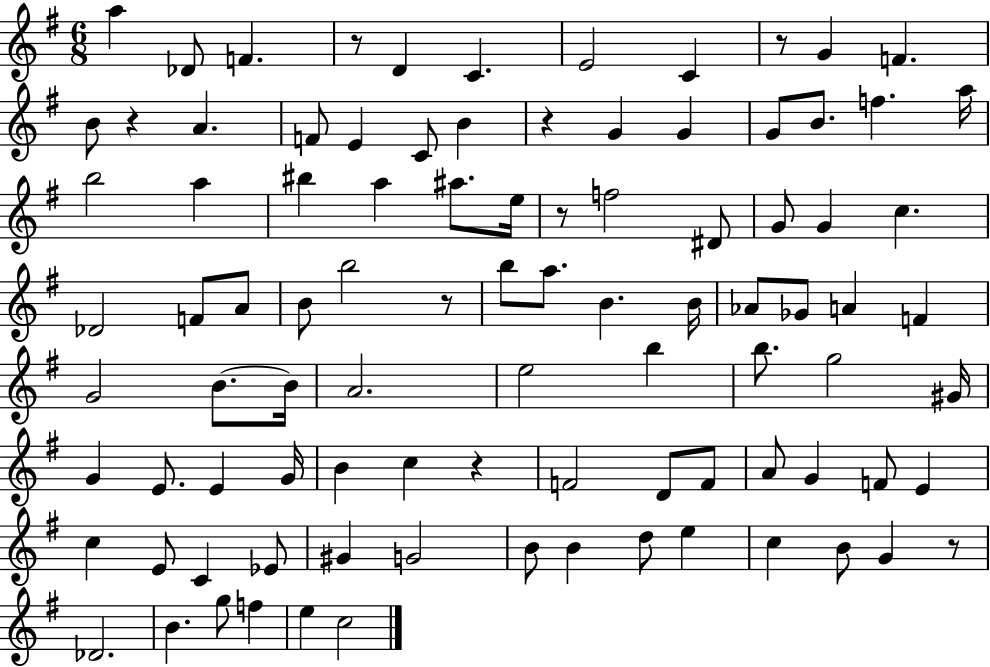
X:1
T:
M:6/8
L:1/8
K:G
a2 _D =F3 | z D2 C3 | E4 C2 | z G2 =F3 |
B z2 A3 | =F E2 C B2 | z2 G2 G2 | G B3/2 =f3 a/2 |
b4 a2 | ^b2 a2 ^a3/2 e/2 | z =f4 ^D | G G2 c3 |
_D4 =F A | B b4 z | b a3/2 B3 B/2 | _A _G =A2 =F2 |
G4 B3/2- B/2 | A6 | e4 b2 | b3/2 g4 ^G/2 |
G2 E3/2 E2 G/2 | B2 c2 z2 | =F4 D =F | A G2 =F E2 |
c2 E C2 _E | ^G2 =G4 | B B2 d e2 | c2 B G2 z |
_D6 | B3 g =f2 | e2 c4 |]